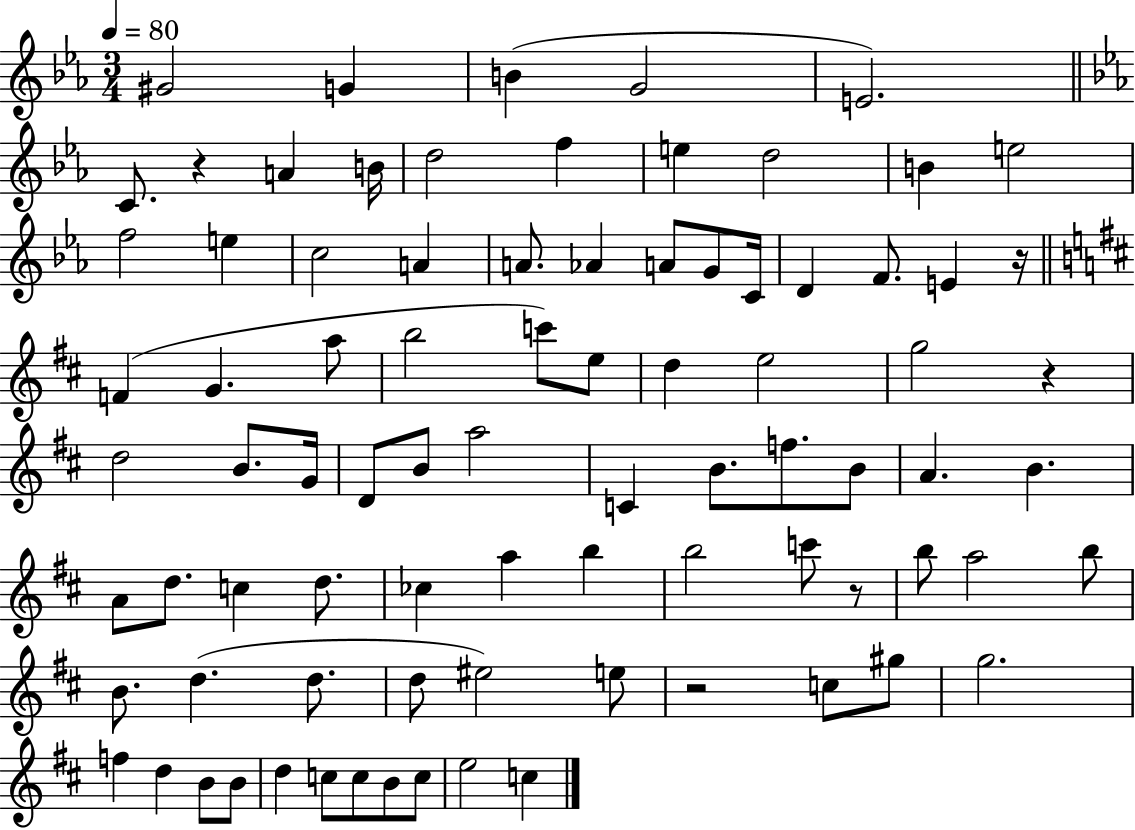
{
  \clef treble
  \numericTimeSignature
  \time 3/4
  \key ees \major
  \tempo 4 = 80
  gis'2 g'4 | b'4( g'2 | e'2.) | \bar "||" \break \key ees \major c'8. r4 a'4 b'16 | d''2 f''4 | e''4 d''2 | b'4 e''2 | \break f''2 e''4 | c''2 a'4 | a'8. aes'4 a'8 g'8 c'16 | d'4 f'8. e'4 r16 | \break \bar "||" \break \key b \minor f'4( g'4. a''8 | b''2 c'''8) e''8 | d''4 e''2 | g''2 r4 | \break d''2 b'8. g'16 | d'8 b'8 a''2 | c'4 b'8. f''8. b'8 | a'4. b'4. | \break a'8 d''8. c''4 d''8. | ces''4 a''4 b''4 | b''2 c'''8 r8 | b''8 a''2 b''8 | \break b'8. d''4.( d''8. | d''8 eis''2) e''8 | r2 c''8 gis''8 | g''2. | \break f''4 d''4 b'8 b'8 | d''4 c''8 c''8 b'8 c''8 | e''2 c''4 | \bar "|."
}